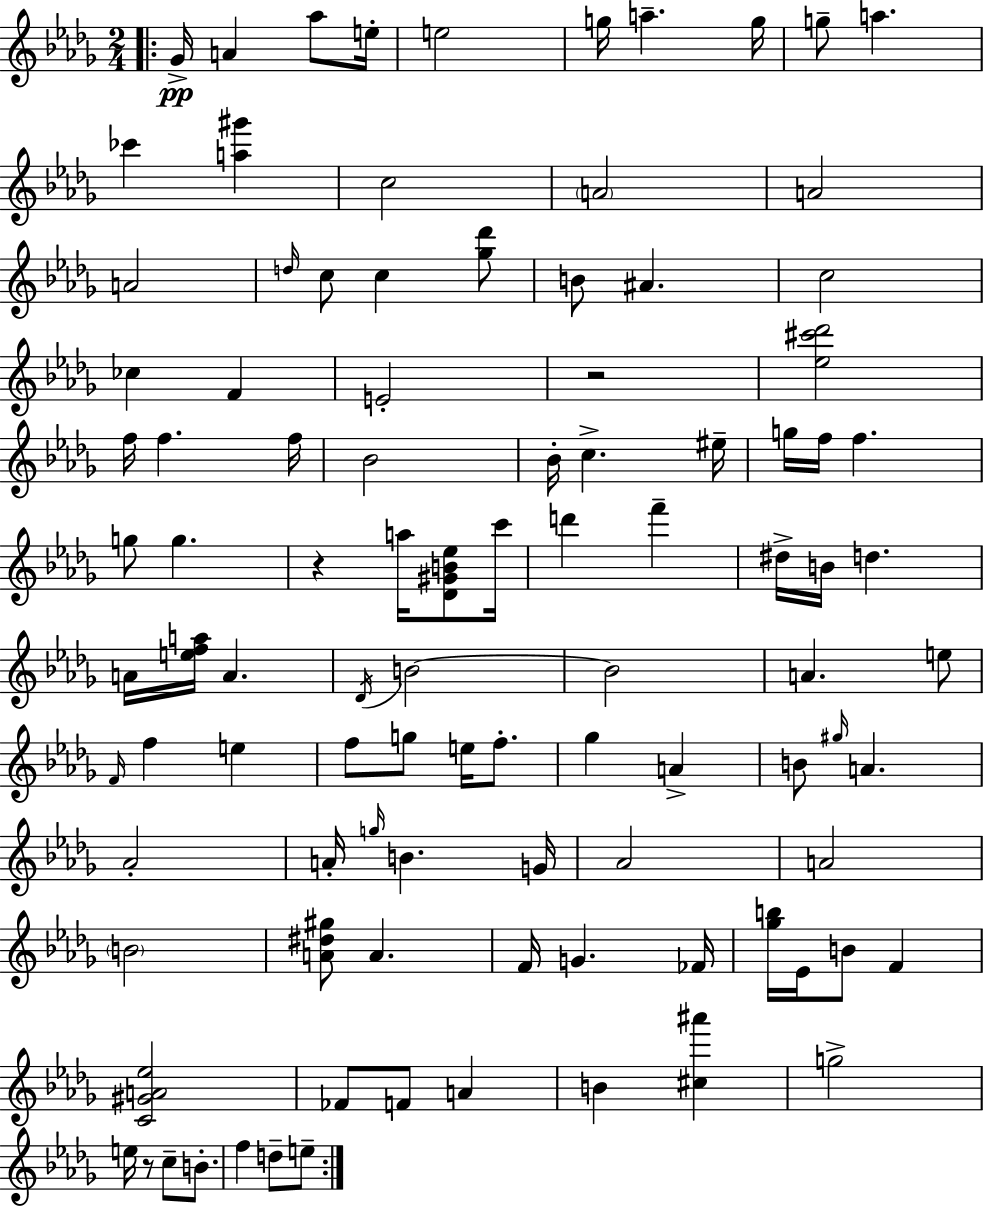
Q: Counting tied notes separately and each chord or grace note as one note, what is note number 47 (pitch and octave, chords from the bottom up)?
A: D5